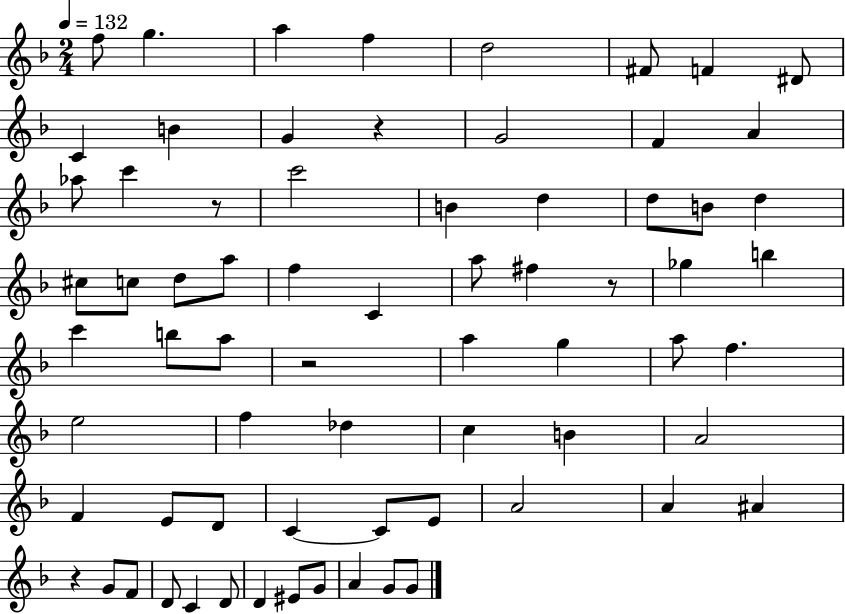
X:1
T:
M:2/4
L:1/8
Q:1/4=132
K:F
f g3 | a2 f2 | d4 | ^F =F2 ^D |
C2 =B2 | G2 z2 | G4 | F2 A2 |
_a c'2 z | c'4 | =B2 d2 | d =B d2 |
^c =c d a | f2 C2 | a ^f2 z | _g2 =b2 |
c'2 =b a | z4 | a2 g2 | a f3 |
e4 | f2 _d2 | c2 =B2 | A4 |
F2 E D | C2- C E | A4 | A2 ^A2 |
z2 G F | D C2 D | D2 ^E G | A2 G G |]